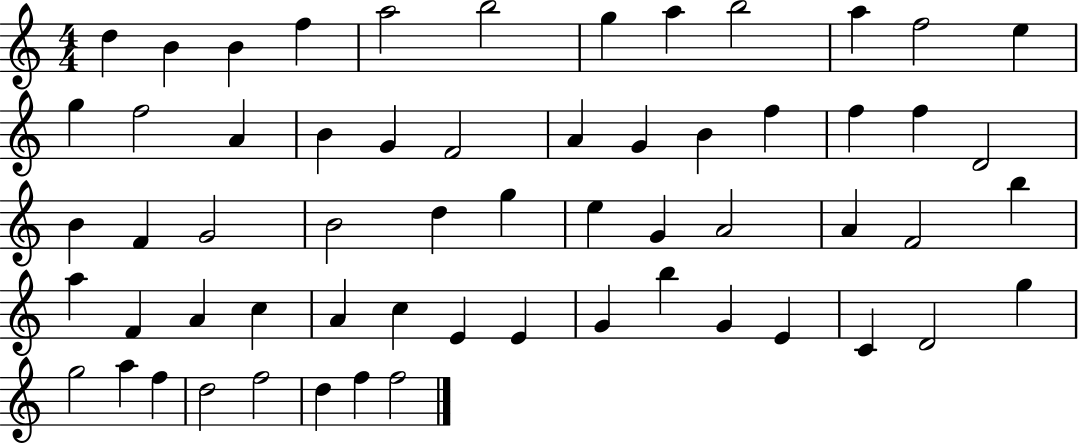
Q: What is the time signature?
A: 4/4